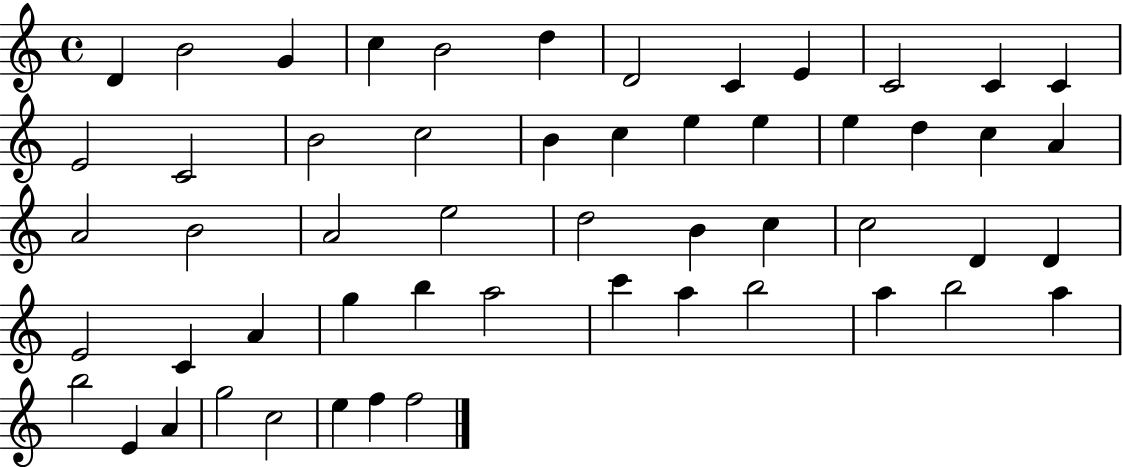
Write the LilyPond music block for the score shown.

{
  \clef treble
  \time 4/4
  \defaultTimeSignature
  \key c \major
  d'4 b'2 g'4 | c''4 b'2 d''4 | d'2 c'4 e'4 | c'2 c'4 c'4 | \break e'2 c'2 | b'2 c''2 | b'4 c''4 e''4 e''4 | e''4 d''4 c''4 a'4 | \break a'2 b'2 | a'2 e''2 | d''2 b'4 c''4 | c''2 d'4 d'4 | \break e'2 c'4 a'4 | g''4 b''4 a''2 | c'''4 a''4 b''2 | a''4 b''2 a''4 | \break b''2 e'4 a'4 | g''2 c''2 | e''4 f''4 f''2 | \bar "|."
}